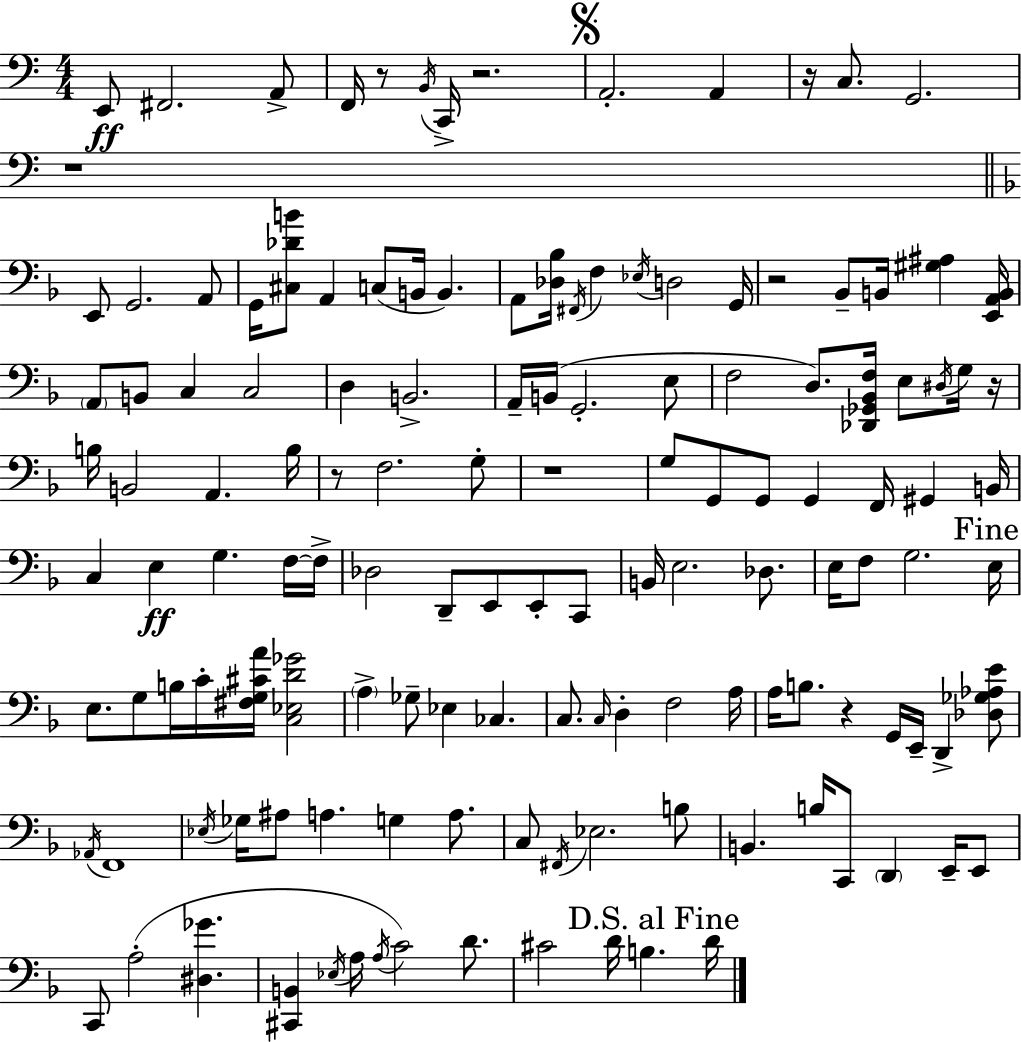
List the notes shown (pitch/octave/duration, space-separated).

E2/e F#2/h. A2/e F2/s R/e {B2/s} C2/s R/h. A2/h. A2/q R/s C3/e. G2/h. R/w E2/e G2/h. A2/e G2/s [C#3,Db4,B4]/e A2/q C3/e B2/s B2/q. A2/e [Db3,Bb3]/s {F#2/s} F3/q {Eb3/s} D3/h G2/s R/h Bb2/e B2/s [G#3,A#3]/q [E2,A2,B2]/s A2/e B2/e C3/q C3/h D3/q B2/h. A2/s B2/s G2/h. E3/e F3/h D3/e. [Db2,Gb2,Bb2,F3]/s E3/e {D#3/s} G3/s R/s B3/s B2/h A2/q. B3/s R/e F3/h. G3/e R/w G3/e G2/e G2/e G2/q F2/s G#2/q B2/s C3/q E3/q G3/q. F3/s F3/s Db3/h D2/e E2/e E2/e C2/e B2/s E3/h. Db3/e. E3/s F3/e G3/h. E3/s E3/e. G3/e B3/s C4/s [F#3,G3,C#4,A4]/s [C3,Eb3,D4,Gb4]/h A3/q Gb3/e Eb3/q Cb3/q. C3/e. {C3/s} D3/q F3/h A3/s A3/s B3/e. R/q G2/s E2/s D2/q [Db3,Gb3,Ab3,E4]/e {Ab2/s} F2/w {Eb3/s} Gb3/s A#3/e A3/q. G3/q A3/e. C3/e {F#2/s} Eb3/h. B3/e B2/q. B3/s C2/e D2/q E2/s E2/e C2/e A3/h [D#3,Gb4]/q. [C#2,B2]/q {Eb3/s} A3/s {A3/s} C4/h D4/e. C#4/h D4/s B3/q. D4/s